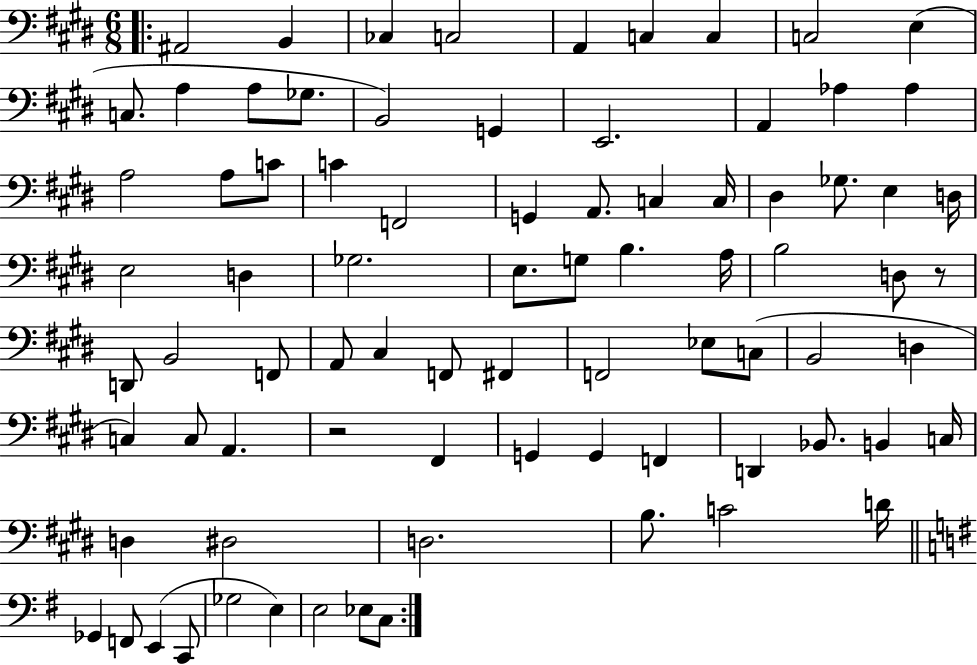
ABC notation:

X:1
T:
M:6/8
L:1/8
K:E clef=bass
|: ^A,,4 B,,2 | _C,2 =C,4 | A,,2 =C,2 =C,2 | =C,4 (E,2 |
=C,3/2 A,2 A, _G,3/2 | B,,4) =G,,2 | E,,6 | A,,2 _A,2 _A,2 |
A,4 A, =C | =C2 =F,,4 | =G,,2 A,,3/2 =C,2 =C,/2 | D,2 _G,3/2 E,2 =D,/2 |
E,4 =D,2 | _G,6 | E,3/2 =G, B,3 A,/2 | B,4 =D, z |
=D,, B,,4 =F,, | A,, C,2 =F,, ^F,,2 | =F,,4 _E, (=C, | B,,4 =D,2 |
=C,2) =C, A,,3 | z4 F,,2 | =G,,2 =G,,2 =F,,2 | =D,,2 _B,,3/2 =B,,2 =C,/2 |
=D,2 ^D,4 | =D,6 | B,3/2 =C4 =D/2 ||
K:Em clef=bass
_G,,2 =F,, (E,,2 C,, | _G,4 E,2) | E,4 _E, C, :|